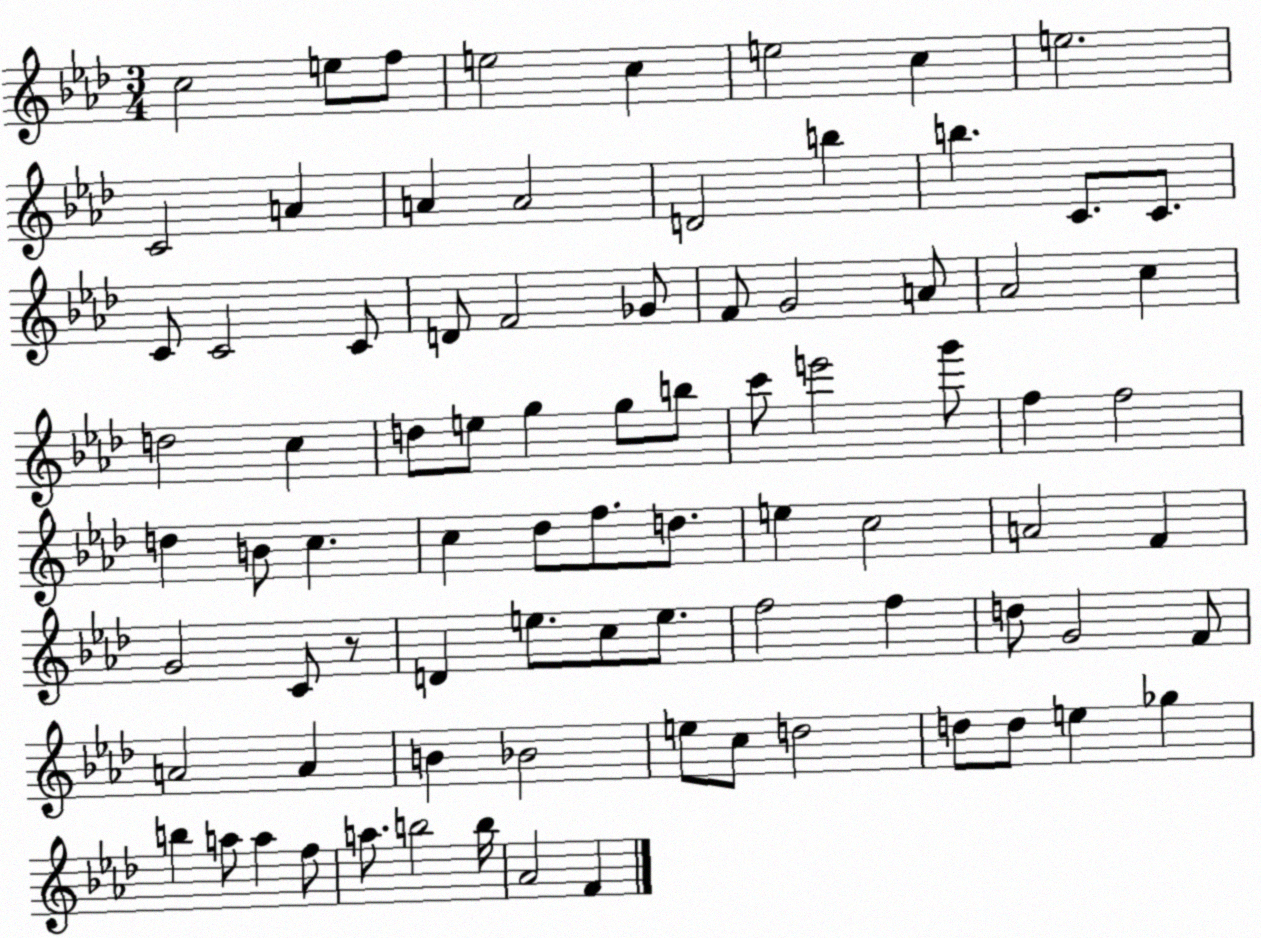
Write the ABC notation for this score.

X:1
T:
M:3/4
L:1/8
K:Ab
c4 =e f | =e4 c2 | =e4 c2 | =e6 |
C4 =A2 | =A2 =A4 | =D4 =b2 | =b3 C3/2 C3/2 |
C C4 C | =D F4 _G | F G4 =A | A4 c2 |
=d4 c2 | =d =e g2 g =b | c' =e'4 g' | f2 f4 |
=d2 =B c3 | c2 d f3/2 =d3/2 | =e2 c4 | =A4 F2 |
G4 C z | =D2 =e3/2 c =e3/2 | f4 f2 | =d G4 F |
=A4 =A2 | =B2 _B4 | =e c =d4 | =d =d =e2 _g2 |
=b2 =a =a2 f | =a3/2 =b4 =b/2 | A4 F2 |]